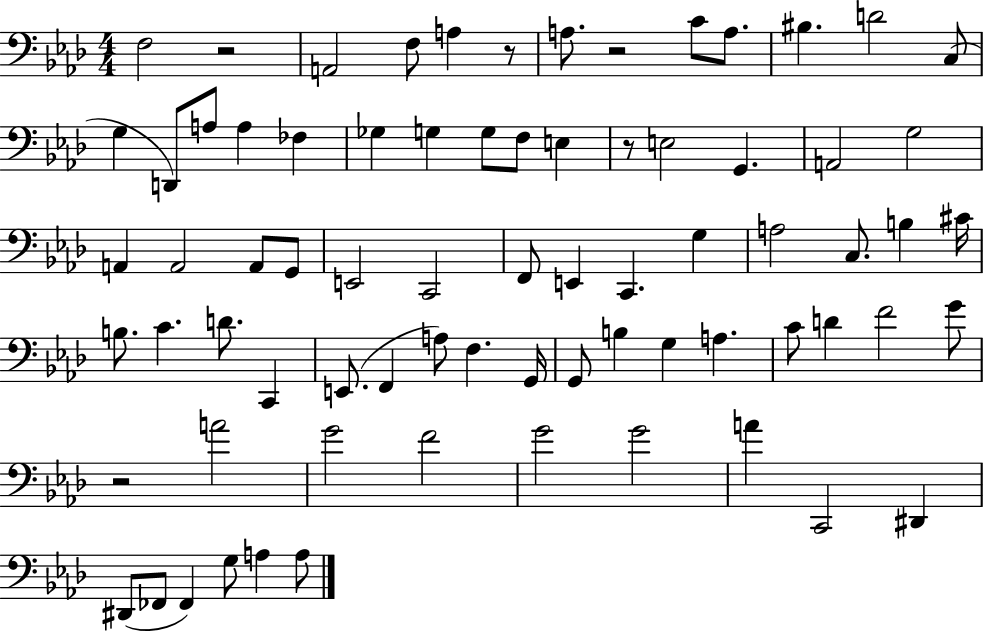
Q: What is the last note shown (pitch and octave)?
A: A3